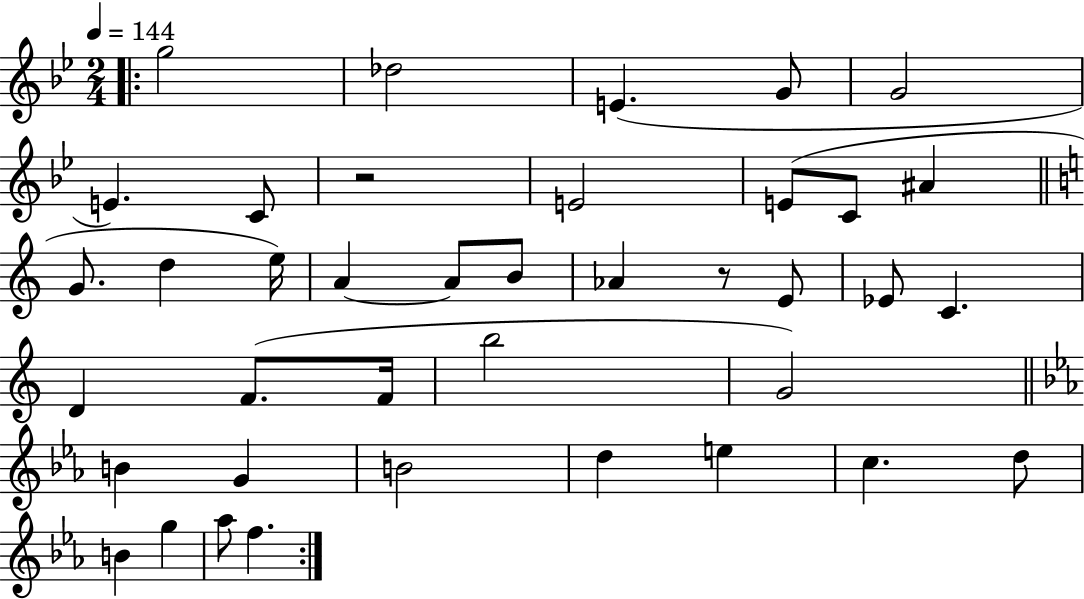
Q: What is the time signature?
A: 2/4